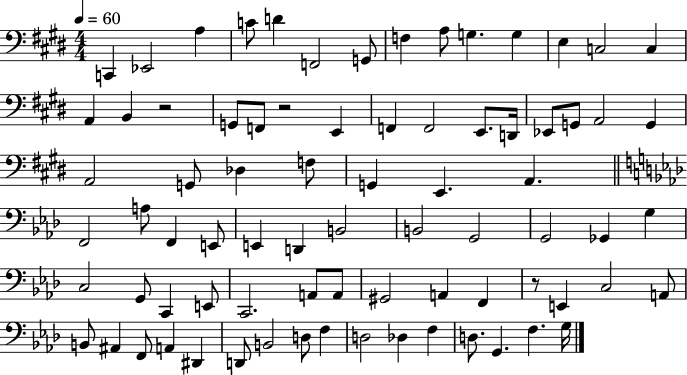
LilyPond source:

{
  \clef bass
  \numericTimeSignature
  \time 4/4
  \key e \major
  \tempo 4 = 60
  c,4 ees,2 a4 | c'8 d'4 f,2 g,8 | f4 a8 g4. g4 | e4 c2 c4 | \break a,4 b,4 r2 | g,8 f,8 r2 e,4 | f,4 f,2 e,8. d,16 | ees,8 g,8 a,2 g,4 | \break a,2 g,8 des4 f8 | g,4 e,4. a,4. | \bar "||" \break \key aes \major f,2 a8 f,4 e,8 | e,4 d,4 b,2 | b,2 g,2 | g,2 ges,4 g4 | \break c2 g,8 c,4 e,8 | c,2. a,8 a,8 | gis,2 a,4 f,4 | r8 e,4 c2 a,8 | \break b,8 ais,4 f,8 a,4 dis,4 | d,8 b,2 d8 f4 | d2 des4 f4 | d8. g,4. f4. g16 | \break \bar "|."
}